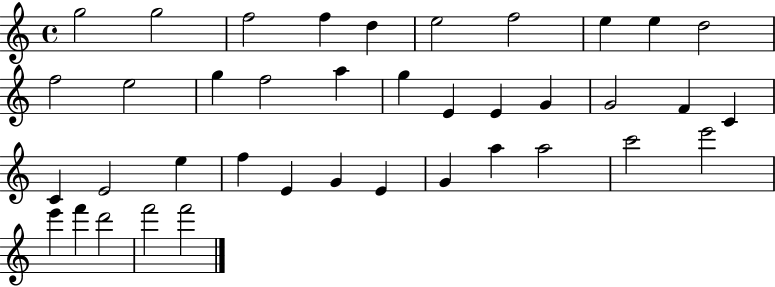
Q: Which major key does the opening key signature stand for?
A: C major